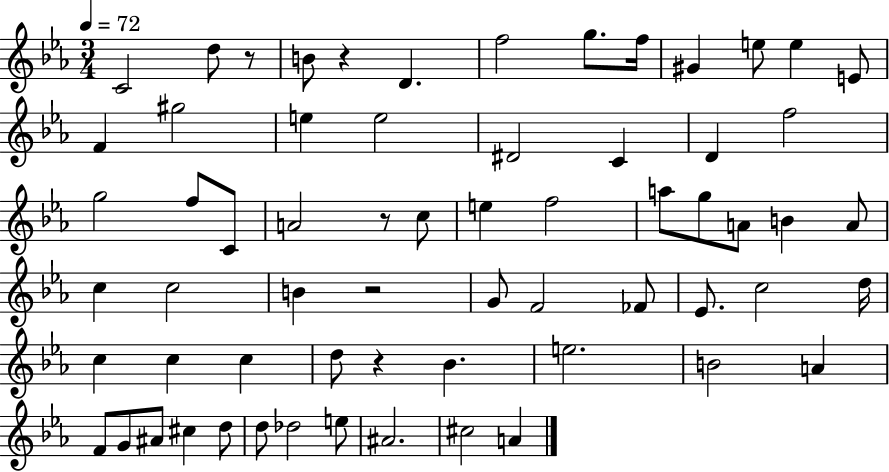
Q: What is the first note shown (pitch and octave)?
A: C4